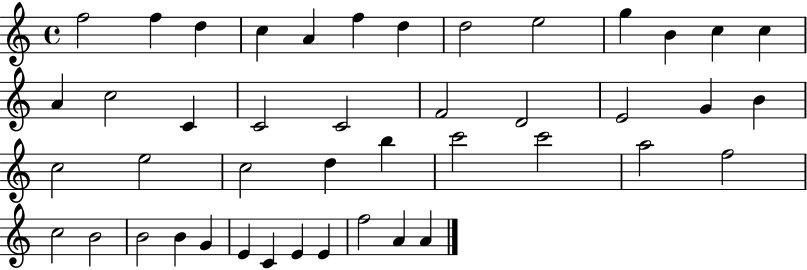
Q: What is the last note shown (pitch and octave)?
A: A4